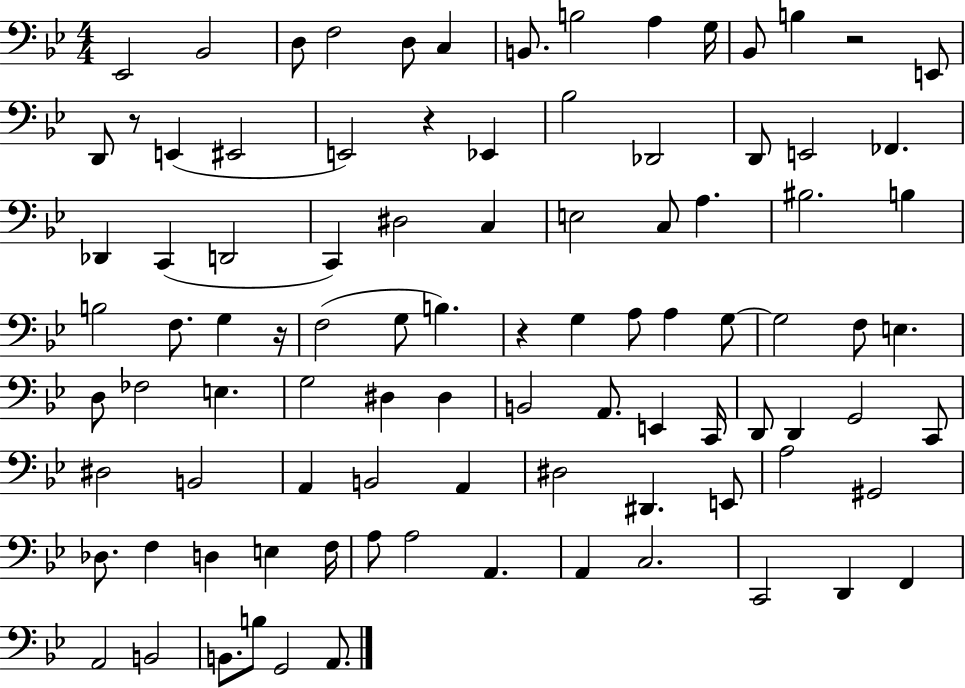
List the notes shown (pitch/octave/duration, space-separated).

Eb2/h Bb2/h D3/e F3/h D3/e C3/q B2/e. B3/h A3/q G3/s Bb2/e B3/q R/h E2/e D2/e R/e E2/q E#2/h E2/h R/q Eb2/q Bb3/h Db2/h D2/e E2/h Fb2/q. Db2/q C2/q D2/h C2/q D#3/h C3/q E3/h C3/e A3/q. B#3/h. B3/q B3/h F3/e. G3/q R/s F3/h G3/e B3/q. R/q G3/q A3/e A3/q G3/e G3/h F3/e E3/q. D3/e Fb3/h E3/q. G3/h D#3/q D#3/q B2/h A2/e. E2/q C2/s D2/e D2/q G2/h C2/e D#3/h B2/h A2/q B2/h A2/q D#3/h D#2/q. E2/e A3/h G#2/h Db3/e. F3/q D3/q E3/q F3/s A3/e A3/h A2/q. A2/q C3/h. C2/h D2/q F2/q A2/h B2/h B2/e. B3/e G2/h A2/e.